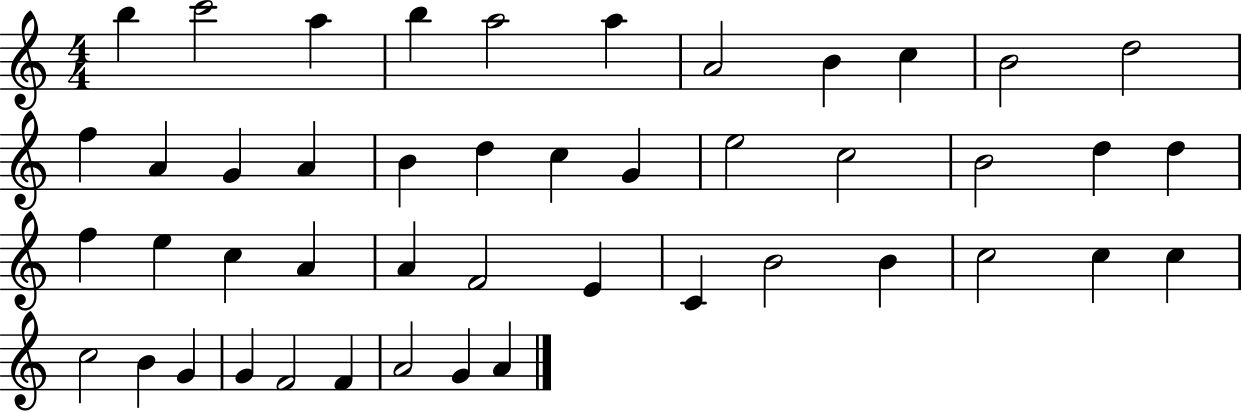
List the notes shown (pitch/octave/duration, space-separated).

B5/q C6/h A5/q B5/q A5/h A5/q A4/h B4/q C5/q B4/h D5/h F5/q A4/q G4/q A4/q B4/q D5/q C5/q G4/q E5/h C5/h B4/h D5/q D5/q F5/q E5/q C5/q A4/q A4/q F4/h E4/q C4/q B4/h B4/q C5/h C5/q C5/q C5/h B4/q G4/q G4/q F4/h F4/q A4/h G4/q A4/q